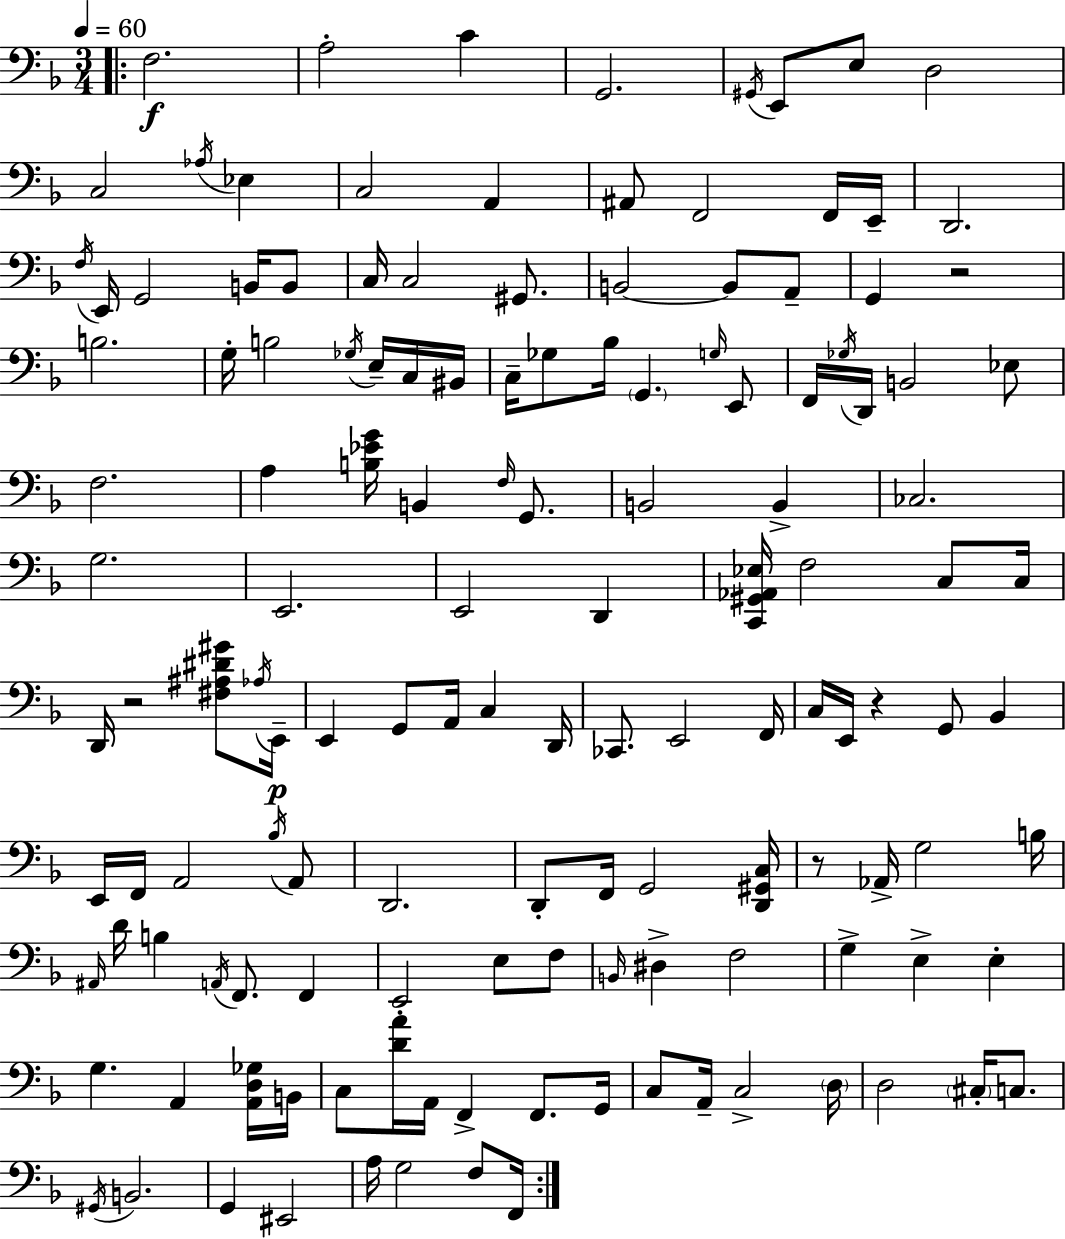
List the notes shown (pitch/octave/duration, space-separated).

F3/h. A3/h C4/q G2/h. {G#2/s} E2/e E3/e D3/h C3/h {Ab3/s} Eb3/q C3/h A2/q A#2/e F2/h F2/s E2/s D2/h. {F3/s} E2/s G2/h B2/s B2/e C3/s C3/h G#2/e. B2/h B2/e A2/e G2/q R/h B3/h. G3/s B3/h {Gb3/s} E3/s C3/s B#2/s C3/s Gb3/e Bb3/s G2/q. {G3/s} E2/e F2/s {Gb3/s} D2/s B2/h Eb3/e F3/h. A3/q [B3,Eb4,G4]/s B2/q {F3/s} G2/e. B2/h B2/q Cb3/h. G3/h. E2/h. E2/h D2/q [C2,G#2,Ab2,Eb3]/s F3/h C3/e C3/s D2/s R/h [F#3,A#3,D#4,G#4]/e {Ab3/s} E2/s E2/q G2/e A2/s C3/q D2/s Cb2/e. E2/h F2/s C3/s E2/s R/q G2/e Bb2/q E2/s F2/s A2/h {Bb3/s} A2/e D2/h. D2/e F2/s G2/h [D2,G#2,C3]/s R/e Ab2/s G3/h B3/s {A#2/s} D4/s B3/q {A2/s} F2/e. F2/q E2/h E3/e F3/e {B2/s} D#3/q F3/h G3/q E3/q E3/q G3/q. A2/q [A2,D3,Gb3]/s B2/s C3/e [D4,A4]/s A2/s F2/q F2/e. G2/s C3/e A2/s C3/h D3/s D3/h C#3/s C3/e. {G#2/s} B2/h. G2/q E#2/h A3/s G3/h F3/e F2/s